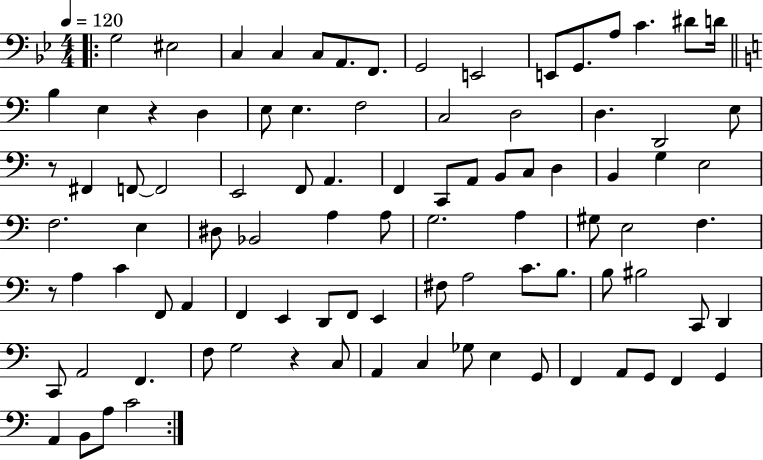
X:1
T:
M:4/4
L:1/8
Q:1/4=120
K:Bb clef=bass
|: G,4 ^E,4 | C,2 C,2 C, A,,3/2 F,,3/2 | G,,4 =E,,4 | =E,, G,,3/2 A, C3 ^D =D/2 ||
K:C clef=bass
B,2 E,2 z2 D,2 | E, E,3 F,4 | C,4 D,4 | D,3 D,,4 E, |
z ^F,,2 =F,,- =F,,4 | E,,4 F,, A,,3 | F,,2 C,, A,, B,, C, D,2 | B,,2 G,2 E,4 |
F,6 E,2 | ^D, _B,,4 A,2 A, | G,6 A,2 | ^G, E,4 F,3 |
z A,2 C2 F,, A,,2 | F,,2 E,,2 D,, F,, E,,2 | ^F, A,4 C3/2 B,3/2 | B, ^B,4 C,, D,,2 |
C,, A,,4 F,,3 | F, G,4 z2 C, | A,,2 C,2 _G, E,2 =G,, | F,,2 A,, G,, F,,2 G,,2 |
A,,2 B,, A, C4 :|